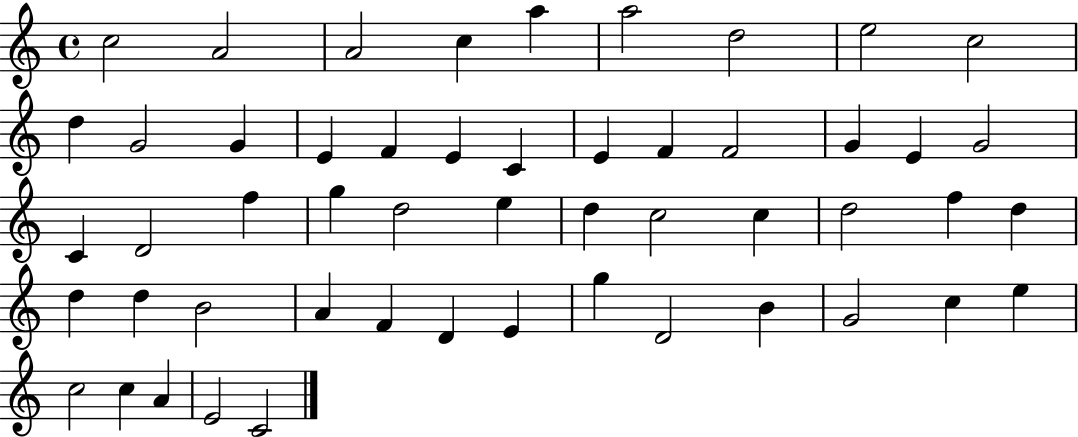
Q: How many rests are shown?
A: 0